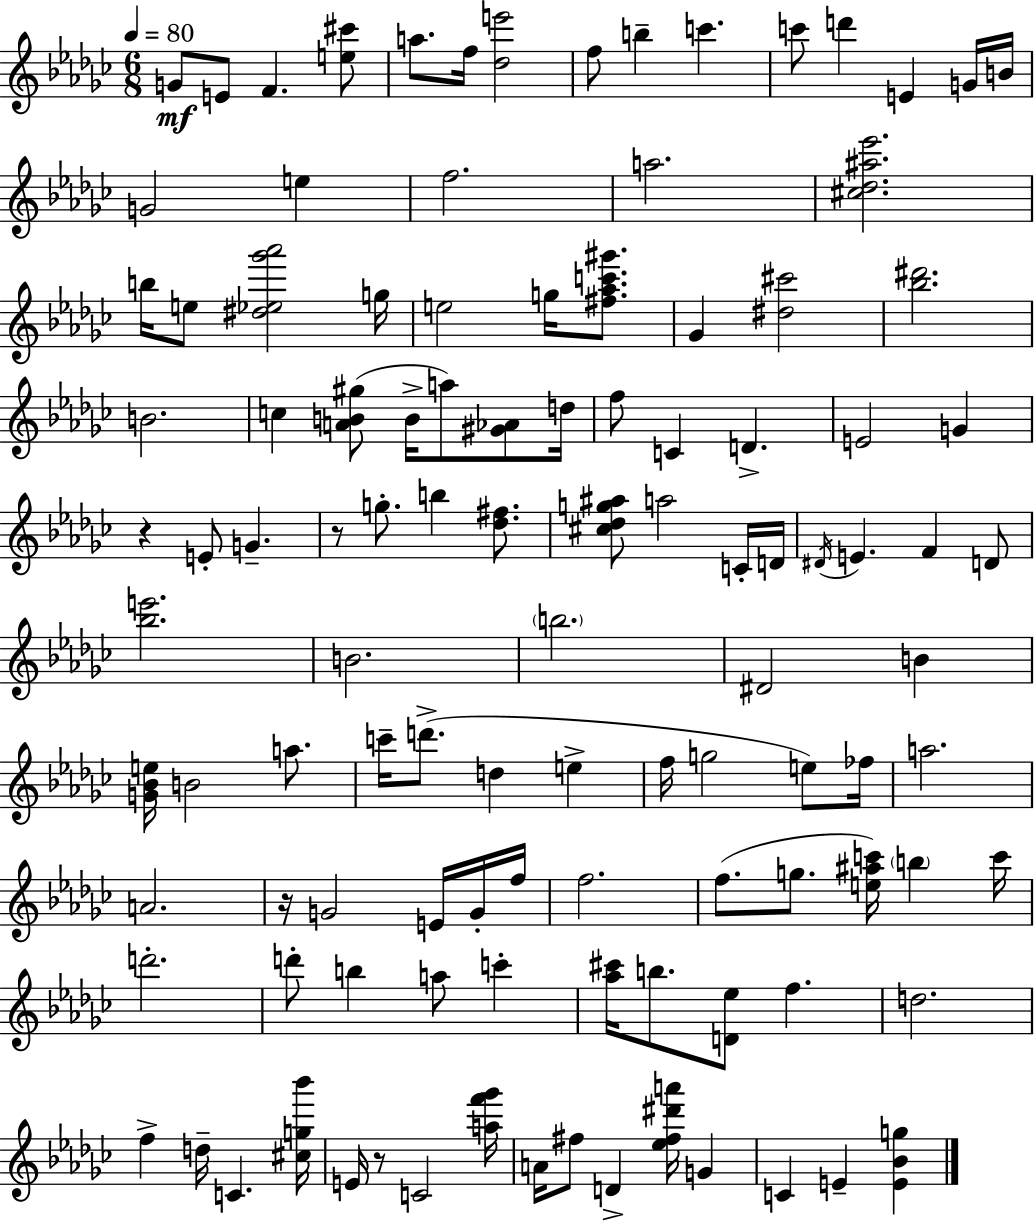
{
  \clef treble
  \numericTimeSignature
  \time 6/8
  \key ees \minor
  \tempo 4 = 80
  g'8\mf e'8 f'4. <e'' cis'''>8 | a''8. f''16 <des'' e'''>2 | f''8 b''4-- c'''4. | c'''8 d'''4 e'4 g'16 b'16 | \break g'2 e''4 | f''2. | a''2. | <cis'' des'' ais'' ees'''>2. | \break b''16 e''8 <dis'' ees'' ges''' aes'''>2 g''16 | e''2 g''16 <fis'' aes'' c''' gis'''>8. | ges'4 <dis'' cis'''>2 | <bes'' dis'''>2. | \break b'2. | c''4 <a' b' gis''>8( b'16-> a''8) <gis' aes'>8 d''16 | f''8 c'4 d'4.-> | e'2 g'4 | \break r4 e'8-. g'4.-- | r8 g''8.-. b''4 <des'' fis''>8. | <cis'' des'' g'' ais''>8 a''2 c'16-. d'16 | \acciaccatura { dis'16 } e'4. f'4 d'8 | \break <bes'' e'''>2. | b'2. | \parenthesize b''2. | dis'2 b'4 | \break <g' bes' e''>16 b'2 a''8. | c'''16-- d'''8.->( d''4 e''4-> | f''16 g''2 e''8) fes''16 | a''2. | \break a'2. | r16 g'2 e'16 g'16-. f''16 | f''2. | f''8.( g''8. <e'' ais'' c'''>16) \parenthesize b''4 c'''16 | \break d'''2.-. | d'''8-. b''4 a''8 c'''4-. | <aes'' cis'''>16 b''8. <d' ees''>8 f''4. | d''2. | \break f''4-> d''16-- c'4. <cis'' g'' bes'''>16 | e'16 r8 c'2 <a'' f''' ges'''>16 | a'16 fis''8 d'4-> <ees'' fis'' dis''' a'''>16 g'4 | c'4 e'4-- <e' bes' g''>4 | \break \bar "|."
}